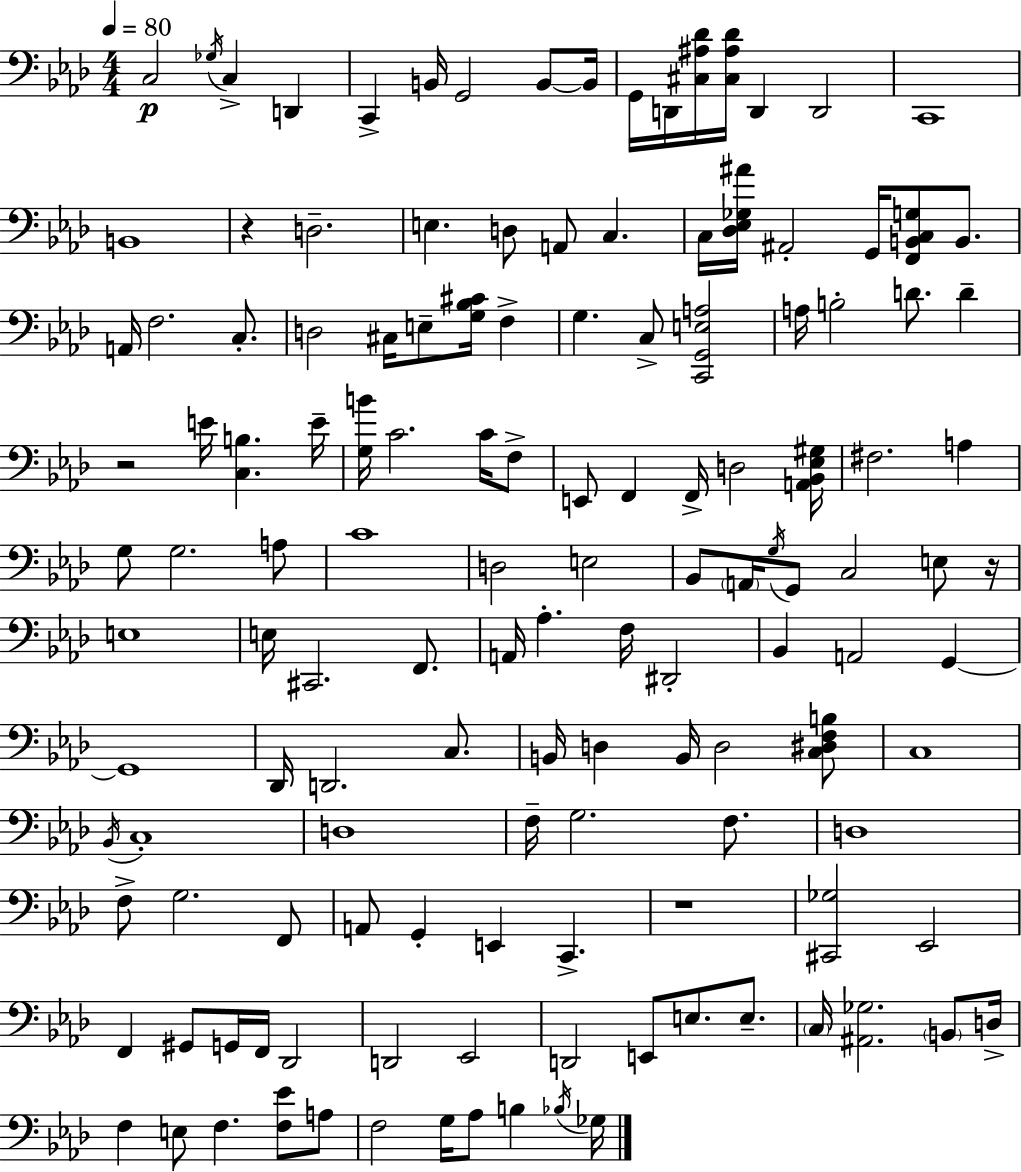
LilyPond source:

{
  \clef bass
  \numericTimeSignature
  \time 4/4
  \key f \minor
  \tempo 4 = 80
  c2\p \acciaccatura { ges16 } c4-> d,4 | c,4-> b,16 g,2 b,8~ b,16 | g,16 d,16 <cis ais des'>16 <cis ais des'>16 d,4 d,2 | c,1 | \break b,1 | r4 d2.-- | e4. d8 a,8 c4. | c16 <des ees ges ais'>16 ais,2-. g,16 <f, b, c g>8 b,8. | \break a,16 f2. c8.-. | d2 cis16 e8-- <g bes cis'>16 f4-> | g4. c8-> <c, g, e a>2 | a16 b2-. d'8. d'4-- | \break r2 e'16 <c b>4. e'16-- | <g b'>16 c'2. c'16 f8-> | e,8 f,4 f,16-> d2 <a, bes, ees gis>16 | fis2. a4 | \break g8 g2. a8 | c'1 | d2 e2 | bes,8 \parenthesize a,16 \acciaccatura { g16 } g,8 c2 e8 r16 | \break e1 | e16 cis,2. f,8. | a,16 aes4.-. f16 dis,2-. | bes,4 a,2 g,4~ | \break g,1 | des,16 d,2. c8. | b,16 d4 b,16 d2 <c dis f b>8 | c1 | \break \acciaccatura { bes,16 } c1-. | d1 | f16-- g2. f8. | d1 | \break f8-> g2. f,8 | a,8 g,4-. e,4 c,4.-> | r1 | <cis, ges>2 ees,2 | \break f,4 gis,8 g,16 f,16 des,2 | d,2 ees,2 | d,2 e,8 e8. e8.-- | \parenthesize c16 <ais, ges>2. \parenthesize b,8 d16-> | \break f4 e8 f4. <f ees'>8 a8 | f2 g16 aes8 b4 \acciaccatura { bes16 } ges16 | \bar "|."
}